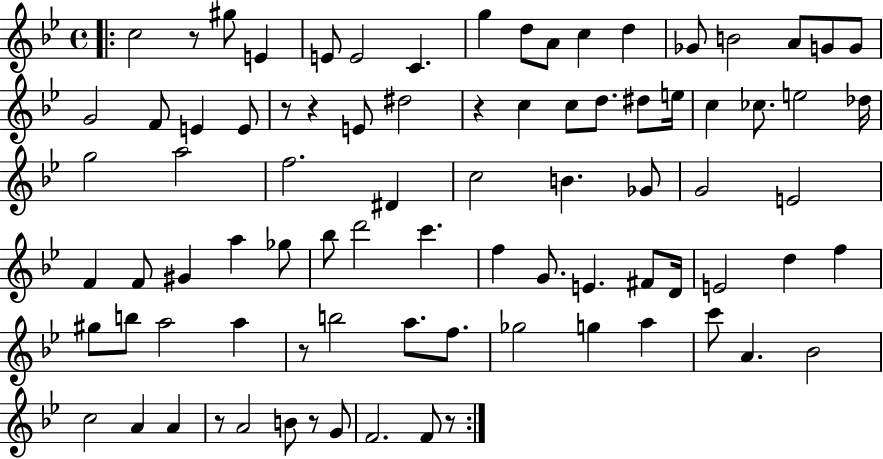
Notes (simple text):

C5/h R/e G#5/e E4/q E4/e E4/h C4/q. G5/q D5/e A4/e C5/q D5/q Gb4/e B4/h A4/e G4/e G4/e G4/h F4/e E4/q E4/e R/e R/q E4/e D#5/h R/q C5/q C5/e D5/e. D#5/e E5/s C5/q Cb5/e. E5/h Db5/s G5/h A5/h F5/h. D#4/q C5/h B4/q. Gb4/e G4/h E4/h F4/q F4/e G#4/q A5/q Gb5/e Bb5/e D6/h C6/q. F5/q G4/e. E4/q. F#4/e D4/s E4/h D5/q F5/q G#5/e B5/e A5/h A5/q R/e B5/h A5/e. F5/e. Gb5/h G5/q A5/q C6/e A4/q. Bb4/h C5/h A4/q A4/q R/e A4/h B4/e R/e G4/e F4/h. F4/e R/e